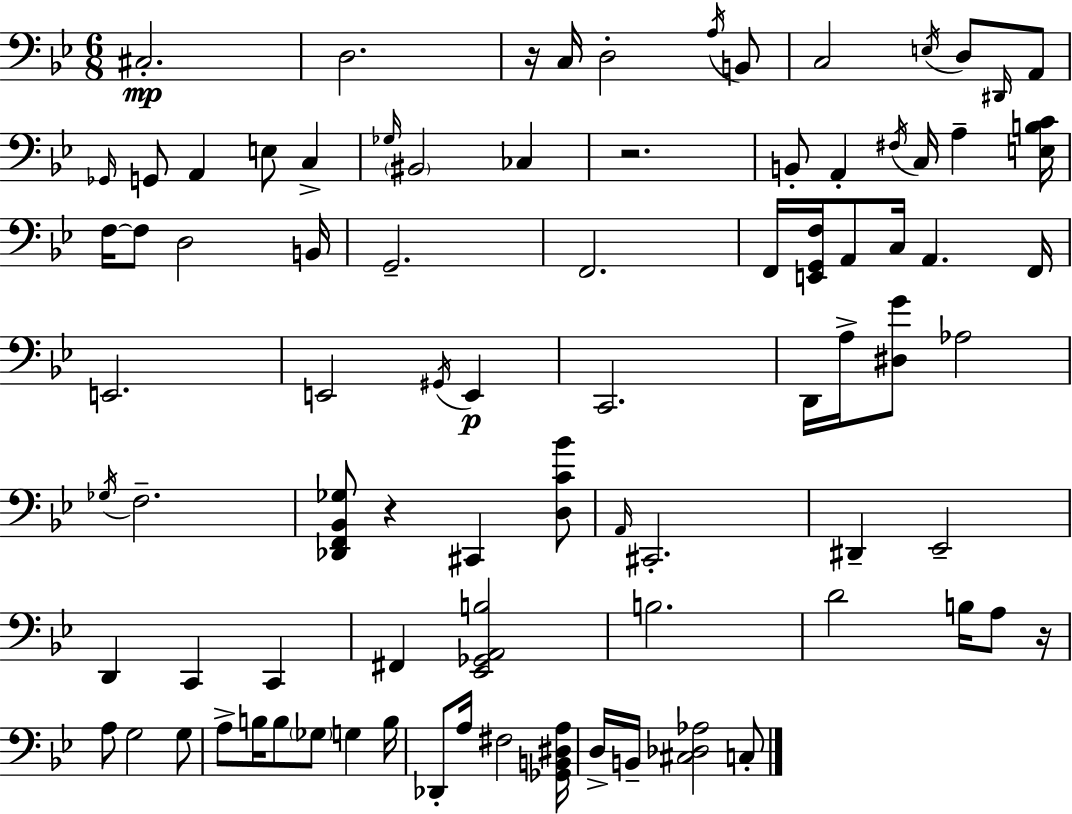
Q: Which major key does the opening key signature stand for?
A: Bb major